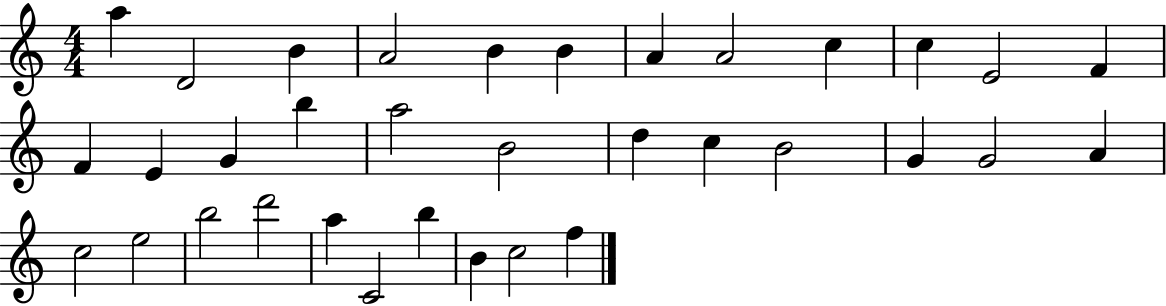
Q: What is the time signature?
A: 4/4